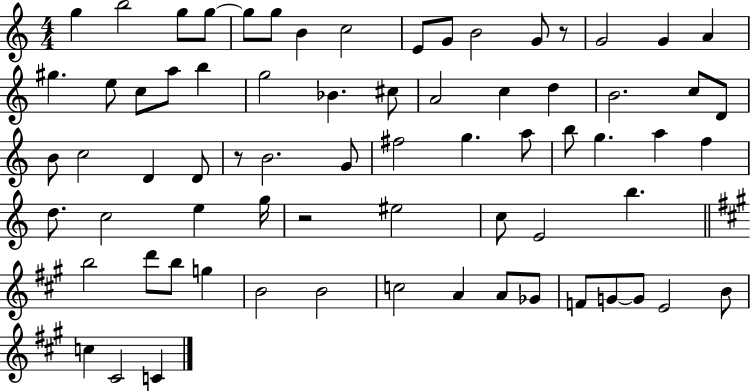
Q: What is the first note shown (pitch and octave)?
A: G5